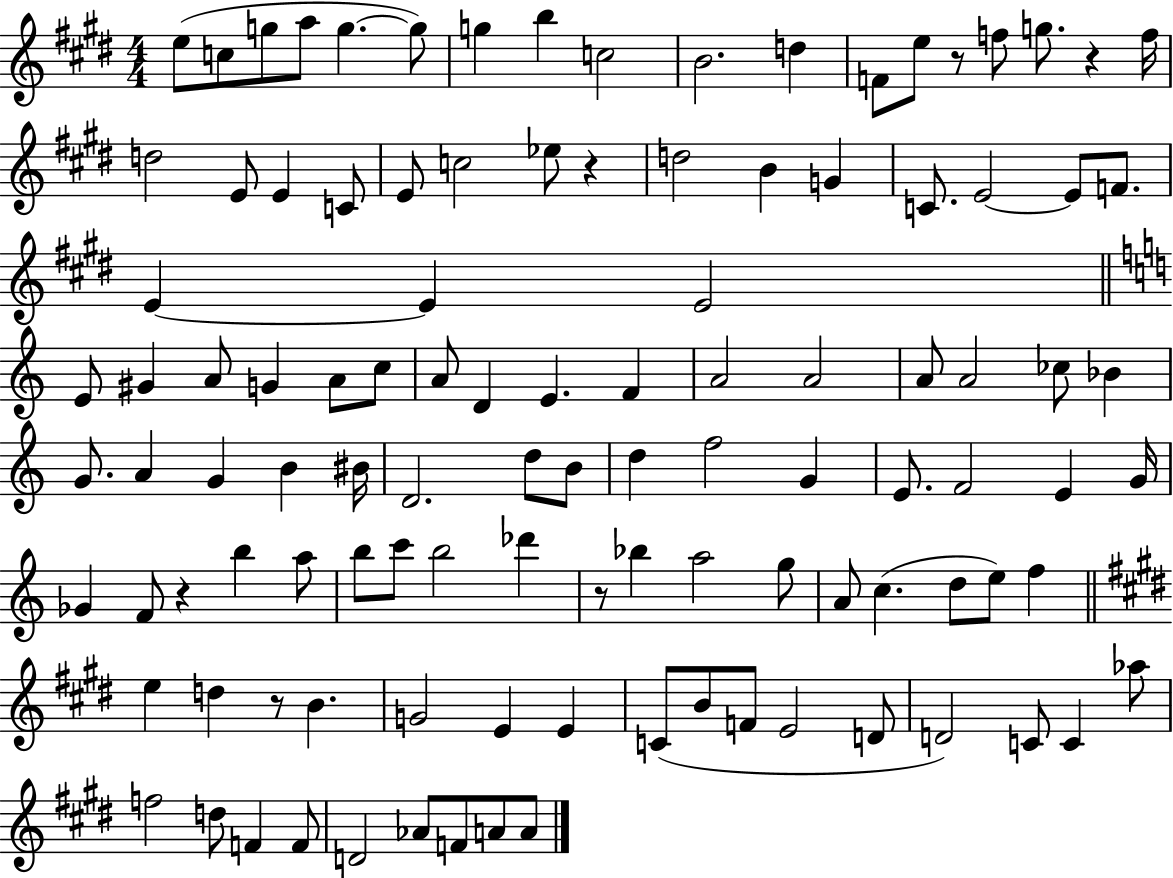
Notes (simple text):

E5/e C5/e G5/e A5/e G5/q. G5/e G5/q B5/q C5/h B4/h. D5/q F4/e E5/e R/e F5/e G5/e. R/q F5/s D5/h E4/e E4/q C4/e E4/e C5/h Eb5/e R/q D5/h B4/q G4/q C4/e. E4/h E4/e F4/e. E4/q E4/q E4/h E4/e G#4/q A4/e G4/q A4/e C5/e A4/e D4/q E4/q. F4/q A4/h A4/h A4/e A4/h Cb5/e Bb4/q G4/e. A4/q G4/q B4/q B#4/s D4/h. D5/e B4/e D5/q F5/h G4/q E4/e. F4/h E4/q G4/s Gb4/q F4/e R/q B5/q A5/e B5/e C6/e B5/h Db6/q R/e Bb5/q A5/h G5/e A4/e C5/q. D5/e E5/e F5/q E5/q D5/q R/e B4/q. G4/h E4/q E4/q C4/e B4/e F4/e E4/h D4/e D4/h C4/e C4/q Ab5/e F5/h D5/e F4/q F4/e D4/h Ab4/e F4/e A4/e A4/e